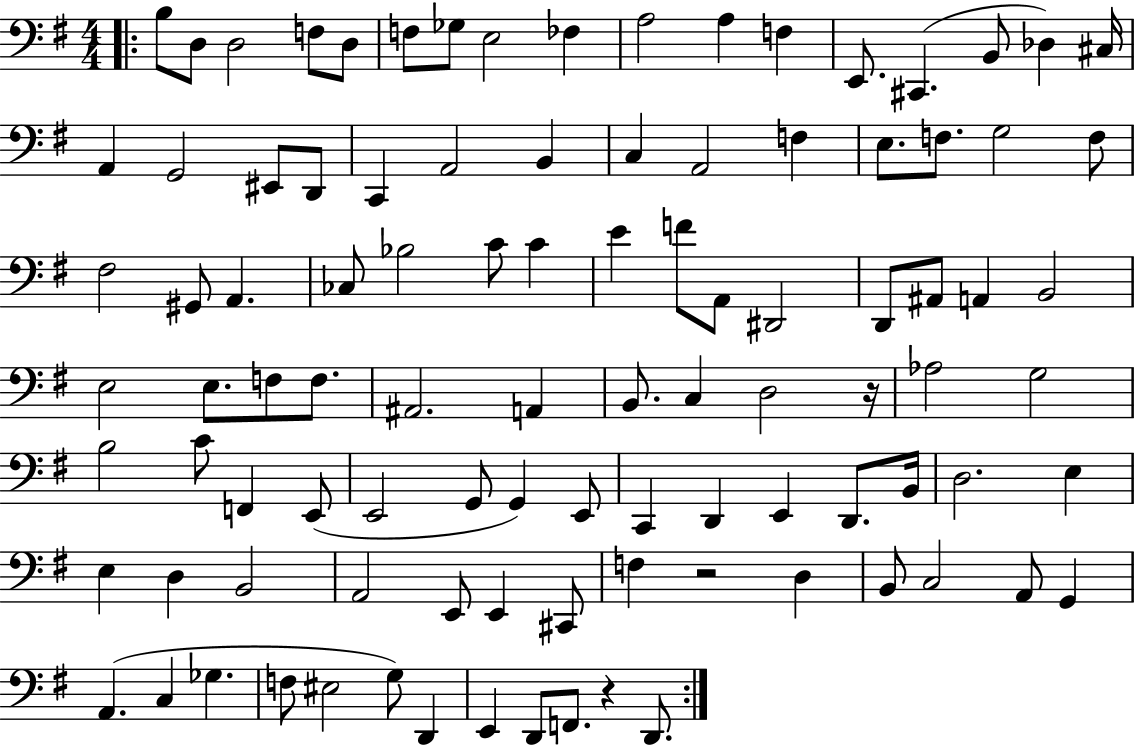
{
  \clef bass
  \numericTimeSignature
  \time 4/4
  \key g \major
  \repeat volta 2 { \bar ".|:" b8 d8 d2 f8 d8 | f8 ges8 e2 fes4 | a2 a4 f4 | e,8. cis,4.( b,8 des4) cis16 | \break a,4 g,2 eis,8 d,8 | c,4 a,2 b,4 | c4 a,2 f4 | e8. f8. g2 f8 | \break fis2 gis,8 a,4. | ces8 bes2 c'8 c'4 | e'4 f'8 a,8 dis,2 | d,8 ais,8 a,4 b,2 | \break e2 e8. f8 f8. | ais,2. a,4 | b,8. c4 d2 r16 | aes2 g2 | \break b2 c'8 f,4 e,8( | e,2 g,8 g,4) e,8 | c,4 d,4 e,4 d,8. b,16 | d2. e4 | \break e4 d4 b,2 | a,2 e,8 e,4 cis,8 | f4 r2 d4 | b,8 c2 a,8 g,4 | \break a,4.( c4 ges4. | f8 eis2 g8) d,4 | e,4 d,8 f,8. r4 d,8. | }
}